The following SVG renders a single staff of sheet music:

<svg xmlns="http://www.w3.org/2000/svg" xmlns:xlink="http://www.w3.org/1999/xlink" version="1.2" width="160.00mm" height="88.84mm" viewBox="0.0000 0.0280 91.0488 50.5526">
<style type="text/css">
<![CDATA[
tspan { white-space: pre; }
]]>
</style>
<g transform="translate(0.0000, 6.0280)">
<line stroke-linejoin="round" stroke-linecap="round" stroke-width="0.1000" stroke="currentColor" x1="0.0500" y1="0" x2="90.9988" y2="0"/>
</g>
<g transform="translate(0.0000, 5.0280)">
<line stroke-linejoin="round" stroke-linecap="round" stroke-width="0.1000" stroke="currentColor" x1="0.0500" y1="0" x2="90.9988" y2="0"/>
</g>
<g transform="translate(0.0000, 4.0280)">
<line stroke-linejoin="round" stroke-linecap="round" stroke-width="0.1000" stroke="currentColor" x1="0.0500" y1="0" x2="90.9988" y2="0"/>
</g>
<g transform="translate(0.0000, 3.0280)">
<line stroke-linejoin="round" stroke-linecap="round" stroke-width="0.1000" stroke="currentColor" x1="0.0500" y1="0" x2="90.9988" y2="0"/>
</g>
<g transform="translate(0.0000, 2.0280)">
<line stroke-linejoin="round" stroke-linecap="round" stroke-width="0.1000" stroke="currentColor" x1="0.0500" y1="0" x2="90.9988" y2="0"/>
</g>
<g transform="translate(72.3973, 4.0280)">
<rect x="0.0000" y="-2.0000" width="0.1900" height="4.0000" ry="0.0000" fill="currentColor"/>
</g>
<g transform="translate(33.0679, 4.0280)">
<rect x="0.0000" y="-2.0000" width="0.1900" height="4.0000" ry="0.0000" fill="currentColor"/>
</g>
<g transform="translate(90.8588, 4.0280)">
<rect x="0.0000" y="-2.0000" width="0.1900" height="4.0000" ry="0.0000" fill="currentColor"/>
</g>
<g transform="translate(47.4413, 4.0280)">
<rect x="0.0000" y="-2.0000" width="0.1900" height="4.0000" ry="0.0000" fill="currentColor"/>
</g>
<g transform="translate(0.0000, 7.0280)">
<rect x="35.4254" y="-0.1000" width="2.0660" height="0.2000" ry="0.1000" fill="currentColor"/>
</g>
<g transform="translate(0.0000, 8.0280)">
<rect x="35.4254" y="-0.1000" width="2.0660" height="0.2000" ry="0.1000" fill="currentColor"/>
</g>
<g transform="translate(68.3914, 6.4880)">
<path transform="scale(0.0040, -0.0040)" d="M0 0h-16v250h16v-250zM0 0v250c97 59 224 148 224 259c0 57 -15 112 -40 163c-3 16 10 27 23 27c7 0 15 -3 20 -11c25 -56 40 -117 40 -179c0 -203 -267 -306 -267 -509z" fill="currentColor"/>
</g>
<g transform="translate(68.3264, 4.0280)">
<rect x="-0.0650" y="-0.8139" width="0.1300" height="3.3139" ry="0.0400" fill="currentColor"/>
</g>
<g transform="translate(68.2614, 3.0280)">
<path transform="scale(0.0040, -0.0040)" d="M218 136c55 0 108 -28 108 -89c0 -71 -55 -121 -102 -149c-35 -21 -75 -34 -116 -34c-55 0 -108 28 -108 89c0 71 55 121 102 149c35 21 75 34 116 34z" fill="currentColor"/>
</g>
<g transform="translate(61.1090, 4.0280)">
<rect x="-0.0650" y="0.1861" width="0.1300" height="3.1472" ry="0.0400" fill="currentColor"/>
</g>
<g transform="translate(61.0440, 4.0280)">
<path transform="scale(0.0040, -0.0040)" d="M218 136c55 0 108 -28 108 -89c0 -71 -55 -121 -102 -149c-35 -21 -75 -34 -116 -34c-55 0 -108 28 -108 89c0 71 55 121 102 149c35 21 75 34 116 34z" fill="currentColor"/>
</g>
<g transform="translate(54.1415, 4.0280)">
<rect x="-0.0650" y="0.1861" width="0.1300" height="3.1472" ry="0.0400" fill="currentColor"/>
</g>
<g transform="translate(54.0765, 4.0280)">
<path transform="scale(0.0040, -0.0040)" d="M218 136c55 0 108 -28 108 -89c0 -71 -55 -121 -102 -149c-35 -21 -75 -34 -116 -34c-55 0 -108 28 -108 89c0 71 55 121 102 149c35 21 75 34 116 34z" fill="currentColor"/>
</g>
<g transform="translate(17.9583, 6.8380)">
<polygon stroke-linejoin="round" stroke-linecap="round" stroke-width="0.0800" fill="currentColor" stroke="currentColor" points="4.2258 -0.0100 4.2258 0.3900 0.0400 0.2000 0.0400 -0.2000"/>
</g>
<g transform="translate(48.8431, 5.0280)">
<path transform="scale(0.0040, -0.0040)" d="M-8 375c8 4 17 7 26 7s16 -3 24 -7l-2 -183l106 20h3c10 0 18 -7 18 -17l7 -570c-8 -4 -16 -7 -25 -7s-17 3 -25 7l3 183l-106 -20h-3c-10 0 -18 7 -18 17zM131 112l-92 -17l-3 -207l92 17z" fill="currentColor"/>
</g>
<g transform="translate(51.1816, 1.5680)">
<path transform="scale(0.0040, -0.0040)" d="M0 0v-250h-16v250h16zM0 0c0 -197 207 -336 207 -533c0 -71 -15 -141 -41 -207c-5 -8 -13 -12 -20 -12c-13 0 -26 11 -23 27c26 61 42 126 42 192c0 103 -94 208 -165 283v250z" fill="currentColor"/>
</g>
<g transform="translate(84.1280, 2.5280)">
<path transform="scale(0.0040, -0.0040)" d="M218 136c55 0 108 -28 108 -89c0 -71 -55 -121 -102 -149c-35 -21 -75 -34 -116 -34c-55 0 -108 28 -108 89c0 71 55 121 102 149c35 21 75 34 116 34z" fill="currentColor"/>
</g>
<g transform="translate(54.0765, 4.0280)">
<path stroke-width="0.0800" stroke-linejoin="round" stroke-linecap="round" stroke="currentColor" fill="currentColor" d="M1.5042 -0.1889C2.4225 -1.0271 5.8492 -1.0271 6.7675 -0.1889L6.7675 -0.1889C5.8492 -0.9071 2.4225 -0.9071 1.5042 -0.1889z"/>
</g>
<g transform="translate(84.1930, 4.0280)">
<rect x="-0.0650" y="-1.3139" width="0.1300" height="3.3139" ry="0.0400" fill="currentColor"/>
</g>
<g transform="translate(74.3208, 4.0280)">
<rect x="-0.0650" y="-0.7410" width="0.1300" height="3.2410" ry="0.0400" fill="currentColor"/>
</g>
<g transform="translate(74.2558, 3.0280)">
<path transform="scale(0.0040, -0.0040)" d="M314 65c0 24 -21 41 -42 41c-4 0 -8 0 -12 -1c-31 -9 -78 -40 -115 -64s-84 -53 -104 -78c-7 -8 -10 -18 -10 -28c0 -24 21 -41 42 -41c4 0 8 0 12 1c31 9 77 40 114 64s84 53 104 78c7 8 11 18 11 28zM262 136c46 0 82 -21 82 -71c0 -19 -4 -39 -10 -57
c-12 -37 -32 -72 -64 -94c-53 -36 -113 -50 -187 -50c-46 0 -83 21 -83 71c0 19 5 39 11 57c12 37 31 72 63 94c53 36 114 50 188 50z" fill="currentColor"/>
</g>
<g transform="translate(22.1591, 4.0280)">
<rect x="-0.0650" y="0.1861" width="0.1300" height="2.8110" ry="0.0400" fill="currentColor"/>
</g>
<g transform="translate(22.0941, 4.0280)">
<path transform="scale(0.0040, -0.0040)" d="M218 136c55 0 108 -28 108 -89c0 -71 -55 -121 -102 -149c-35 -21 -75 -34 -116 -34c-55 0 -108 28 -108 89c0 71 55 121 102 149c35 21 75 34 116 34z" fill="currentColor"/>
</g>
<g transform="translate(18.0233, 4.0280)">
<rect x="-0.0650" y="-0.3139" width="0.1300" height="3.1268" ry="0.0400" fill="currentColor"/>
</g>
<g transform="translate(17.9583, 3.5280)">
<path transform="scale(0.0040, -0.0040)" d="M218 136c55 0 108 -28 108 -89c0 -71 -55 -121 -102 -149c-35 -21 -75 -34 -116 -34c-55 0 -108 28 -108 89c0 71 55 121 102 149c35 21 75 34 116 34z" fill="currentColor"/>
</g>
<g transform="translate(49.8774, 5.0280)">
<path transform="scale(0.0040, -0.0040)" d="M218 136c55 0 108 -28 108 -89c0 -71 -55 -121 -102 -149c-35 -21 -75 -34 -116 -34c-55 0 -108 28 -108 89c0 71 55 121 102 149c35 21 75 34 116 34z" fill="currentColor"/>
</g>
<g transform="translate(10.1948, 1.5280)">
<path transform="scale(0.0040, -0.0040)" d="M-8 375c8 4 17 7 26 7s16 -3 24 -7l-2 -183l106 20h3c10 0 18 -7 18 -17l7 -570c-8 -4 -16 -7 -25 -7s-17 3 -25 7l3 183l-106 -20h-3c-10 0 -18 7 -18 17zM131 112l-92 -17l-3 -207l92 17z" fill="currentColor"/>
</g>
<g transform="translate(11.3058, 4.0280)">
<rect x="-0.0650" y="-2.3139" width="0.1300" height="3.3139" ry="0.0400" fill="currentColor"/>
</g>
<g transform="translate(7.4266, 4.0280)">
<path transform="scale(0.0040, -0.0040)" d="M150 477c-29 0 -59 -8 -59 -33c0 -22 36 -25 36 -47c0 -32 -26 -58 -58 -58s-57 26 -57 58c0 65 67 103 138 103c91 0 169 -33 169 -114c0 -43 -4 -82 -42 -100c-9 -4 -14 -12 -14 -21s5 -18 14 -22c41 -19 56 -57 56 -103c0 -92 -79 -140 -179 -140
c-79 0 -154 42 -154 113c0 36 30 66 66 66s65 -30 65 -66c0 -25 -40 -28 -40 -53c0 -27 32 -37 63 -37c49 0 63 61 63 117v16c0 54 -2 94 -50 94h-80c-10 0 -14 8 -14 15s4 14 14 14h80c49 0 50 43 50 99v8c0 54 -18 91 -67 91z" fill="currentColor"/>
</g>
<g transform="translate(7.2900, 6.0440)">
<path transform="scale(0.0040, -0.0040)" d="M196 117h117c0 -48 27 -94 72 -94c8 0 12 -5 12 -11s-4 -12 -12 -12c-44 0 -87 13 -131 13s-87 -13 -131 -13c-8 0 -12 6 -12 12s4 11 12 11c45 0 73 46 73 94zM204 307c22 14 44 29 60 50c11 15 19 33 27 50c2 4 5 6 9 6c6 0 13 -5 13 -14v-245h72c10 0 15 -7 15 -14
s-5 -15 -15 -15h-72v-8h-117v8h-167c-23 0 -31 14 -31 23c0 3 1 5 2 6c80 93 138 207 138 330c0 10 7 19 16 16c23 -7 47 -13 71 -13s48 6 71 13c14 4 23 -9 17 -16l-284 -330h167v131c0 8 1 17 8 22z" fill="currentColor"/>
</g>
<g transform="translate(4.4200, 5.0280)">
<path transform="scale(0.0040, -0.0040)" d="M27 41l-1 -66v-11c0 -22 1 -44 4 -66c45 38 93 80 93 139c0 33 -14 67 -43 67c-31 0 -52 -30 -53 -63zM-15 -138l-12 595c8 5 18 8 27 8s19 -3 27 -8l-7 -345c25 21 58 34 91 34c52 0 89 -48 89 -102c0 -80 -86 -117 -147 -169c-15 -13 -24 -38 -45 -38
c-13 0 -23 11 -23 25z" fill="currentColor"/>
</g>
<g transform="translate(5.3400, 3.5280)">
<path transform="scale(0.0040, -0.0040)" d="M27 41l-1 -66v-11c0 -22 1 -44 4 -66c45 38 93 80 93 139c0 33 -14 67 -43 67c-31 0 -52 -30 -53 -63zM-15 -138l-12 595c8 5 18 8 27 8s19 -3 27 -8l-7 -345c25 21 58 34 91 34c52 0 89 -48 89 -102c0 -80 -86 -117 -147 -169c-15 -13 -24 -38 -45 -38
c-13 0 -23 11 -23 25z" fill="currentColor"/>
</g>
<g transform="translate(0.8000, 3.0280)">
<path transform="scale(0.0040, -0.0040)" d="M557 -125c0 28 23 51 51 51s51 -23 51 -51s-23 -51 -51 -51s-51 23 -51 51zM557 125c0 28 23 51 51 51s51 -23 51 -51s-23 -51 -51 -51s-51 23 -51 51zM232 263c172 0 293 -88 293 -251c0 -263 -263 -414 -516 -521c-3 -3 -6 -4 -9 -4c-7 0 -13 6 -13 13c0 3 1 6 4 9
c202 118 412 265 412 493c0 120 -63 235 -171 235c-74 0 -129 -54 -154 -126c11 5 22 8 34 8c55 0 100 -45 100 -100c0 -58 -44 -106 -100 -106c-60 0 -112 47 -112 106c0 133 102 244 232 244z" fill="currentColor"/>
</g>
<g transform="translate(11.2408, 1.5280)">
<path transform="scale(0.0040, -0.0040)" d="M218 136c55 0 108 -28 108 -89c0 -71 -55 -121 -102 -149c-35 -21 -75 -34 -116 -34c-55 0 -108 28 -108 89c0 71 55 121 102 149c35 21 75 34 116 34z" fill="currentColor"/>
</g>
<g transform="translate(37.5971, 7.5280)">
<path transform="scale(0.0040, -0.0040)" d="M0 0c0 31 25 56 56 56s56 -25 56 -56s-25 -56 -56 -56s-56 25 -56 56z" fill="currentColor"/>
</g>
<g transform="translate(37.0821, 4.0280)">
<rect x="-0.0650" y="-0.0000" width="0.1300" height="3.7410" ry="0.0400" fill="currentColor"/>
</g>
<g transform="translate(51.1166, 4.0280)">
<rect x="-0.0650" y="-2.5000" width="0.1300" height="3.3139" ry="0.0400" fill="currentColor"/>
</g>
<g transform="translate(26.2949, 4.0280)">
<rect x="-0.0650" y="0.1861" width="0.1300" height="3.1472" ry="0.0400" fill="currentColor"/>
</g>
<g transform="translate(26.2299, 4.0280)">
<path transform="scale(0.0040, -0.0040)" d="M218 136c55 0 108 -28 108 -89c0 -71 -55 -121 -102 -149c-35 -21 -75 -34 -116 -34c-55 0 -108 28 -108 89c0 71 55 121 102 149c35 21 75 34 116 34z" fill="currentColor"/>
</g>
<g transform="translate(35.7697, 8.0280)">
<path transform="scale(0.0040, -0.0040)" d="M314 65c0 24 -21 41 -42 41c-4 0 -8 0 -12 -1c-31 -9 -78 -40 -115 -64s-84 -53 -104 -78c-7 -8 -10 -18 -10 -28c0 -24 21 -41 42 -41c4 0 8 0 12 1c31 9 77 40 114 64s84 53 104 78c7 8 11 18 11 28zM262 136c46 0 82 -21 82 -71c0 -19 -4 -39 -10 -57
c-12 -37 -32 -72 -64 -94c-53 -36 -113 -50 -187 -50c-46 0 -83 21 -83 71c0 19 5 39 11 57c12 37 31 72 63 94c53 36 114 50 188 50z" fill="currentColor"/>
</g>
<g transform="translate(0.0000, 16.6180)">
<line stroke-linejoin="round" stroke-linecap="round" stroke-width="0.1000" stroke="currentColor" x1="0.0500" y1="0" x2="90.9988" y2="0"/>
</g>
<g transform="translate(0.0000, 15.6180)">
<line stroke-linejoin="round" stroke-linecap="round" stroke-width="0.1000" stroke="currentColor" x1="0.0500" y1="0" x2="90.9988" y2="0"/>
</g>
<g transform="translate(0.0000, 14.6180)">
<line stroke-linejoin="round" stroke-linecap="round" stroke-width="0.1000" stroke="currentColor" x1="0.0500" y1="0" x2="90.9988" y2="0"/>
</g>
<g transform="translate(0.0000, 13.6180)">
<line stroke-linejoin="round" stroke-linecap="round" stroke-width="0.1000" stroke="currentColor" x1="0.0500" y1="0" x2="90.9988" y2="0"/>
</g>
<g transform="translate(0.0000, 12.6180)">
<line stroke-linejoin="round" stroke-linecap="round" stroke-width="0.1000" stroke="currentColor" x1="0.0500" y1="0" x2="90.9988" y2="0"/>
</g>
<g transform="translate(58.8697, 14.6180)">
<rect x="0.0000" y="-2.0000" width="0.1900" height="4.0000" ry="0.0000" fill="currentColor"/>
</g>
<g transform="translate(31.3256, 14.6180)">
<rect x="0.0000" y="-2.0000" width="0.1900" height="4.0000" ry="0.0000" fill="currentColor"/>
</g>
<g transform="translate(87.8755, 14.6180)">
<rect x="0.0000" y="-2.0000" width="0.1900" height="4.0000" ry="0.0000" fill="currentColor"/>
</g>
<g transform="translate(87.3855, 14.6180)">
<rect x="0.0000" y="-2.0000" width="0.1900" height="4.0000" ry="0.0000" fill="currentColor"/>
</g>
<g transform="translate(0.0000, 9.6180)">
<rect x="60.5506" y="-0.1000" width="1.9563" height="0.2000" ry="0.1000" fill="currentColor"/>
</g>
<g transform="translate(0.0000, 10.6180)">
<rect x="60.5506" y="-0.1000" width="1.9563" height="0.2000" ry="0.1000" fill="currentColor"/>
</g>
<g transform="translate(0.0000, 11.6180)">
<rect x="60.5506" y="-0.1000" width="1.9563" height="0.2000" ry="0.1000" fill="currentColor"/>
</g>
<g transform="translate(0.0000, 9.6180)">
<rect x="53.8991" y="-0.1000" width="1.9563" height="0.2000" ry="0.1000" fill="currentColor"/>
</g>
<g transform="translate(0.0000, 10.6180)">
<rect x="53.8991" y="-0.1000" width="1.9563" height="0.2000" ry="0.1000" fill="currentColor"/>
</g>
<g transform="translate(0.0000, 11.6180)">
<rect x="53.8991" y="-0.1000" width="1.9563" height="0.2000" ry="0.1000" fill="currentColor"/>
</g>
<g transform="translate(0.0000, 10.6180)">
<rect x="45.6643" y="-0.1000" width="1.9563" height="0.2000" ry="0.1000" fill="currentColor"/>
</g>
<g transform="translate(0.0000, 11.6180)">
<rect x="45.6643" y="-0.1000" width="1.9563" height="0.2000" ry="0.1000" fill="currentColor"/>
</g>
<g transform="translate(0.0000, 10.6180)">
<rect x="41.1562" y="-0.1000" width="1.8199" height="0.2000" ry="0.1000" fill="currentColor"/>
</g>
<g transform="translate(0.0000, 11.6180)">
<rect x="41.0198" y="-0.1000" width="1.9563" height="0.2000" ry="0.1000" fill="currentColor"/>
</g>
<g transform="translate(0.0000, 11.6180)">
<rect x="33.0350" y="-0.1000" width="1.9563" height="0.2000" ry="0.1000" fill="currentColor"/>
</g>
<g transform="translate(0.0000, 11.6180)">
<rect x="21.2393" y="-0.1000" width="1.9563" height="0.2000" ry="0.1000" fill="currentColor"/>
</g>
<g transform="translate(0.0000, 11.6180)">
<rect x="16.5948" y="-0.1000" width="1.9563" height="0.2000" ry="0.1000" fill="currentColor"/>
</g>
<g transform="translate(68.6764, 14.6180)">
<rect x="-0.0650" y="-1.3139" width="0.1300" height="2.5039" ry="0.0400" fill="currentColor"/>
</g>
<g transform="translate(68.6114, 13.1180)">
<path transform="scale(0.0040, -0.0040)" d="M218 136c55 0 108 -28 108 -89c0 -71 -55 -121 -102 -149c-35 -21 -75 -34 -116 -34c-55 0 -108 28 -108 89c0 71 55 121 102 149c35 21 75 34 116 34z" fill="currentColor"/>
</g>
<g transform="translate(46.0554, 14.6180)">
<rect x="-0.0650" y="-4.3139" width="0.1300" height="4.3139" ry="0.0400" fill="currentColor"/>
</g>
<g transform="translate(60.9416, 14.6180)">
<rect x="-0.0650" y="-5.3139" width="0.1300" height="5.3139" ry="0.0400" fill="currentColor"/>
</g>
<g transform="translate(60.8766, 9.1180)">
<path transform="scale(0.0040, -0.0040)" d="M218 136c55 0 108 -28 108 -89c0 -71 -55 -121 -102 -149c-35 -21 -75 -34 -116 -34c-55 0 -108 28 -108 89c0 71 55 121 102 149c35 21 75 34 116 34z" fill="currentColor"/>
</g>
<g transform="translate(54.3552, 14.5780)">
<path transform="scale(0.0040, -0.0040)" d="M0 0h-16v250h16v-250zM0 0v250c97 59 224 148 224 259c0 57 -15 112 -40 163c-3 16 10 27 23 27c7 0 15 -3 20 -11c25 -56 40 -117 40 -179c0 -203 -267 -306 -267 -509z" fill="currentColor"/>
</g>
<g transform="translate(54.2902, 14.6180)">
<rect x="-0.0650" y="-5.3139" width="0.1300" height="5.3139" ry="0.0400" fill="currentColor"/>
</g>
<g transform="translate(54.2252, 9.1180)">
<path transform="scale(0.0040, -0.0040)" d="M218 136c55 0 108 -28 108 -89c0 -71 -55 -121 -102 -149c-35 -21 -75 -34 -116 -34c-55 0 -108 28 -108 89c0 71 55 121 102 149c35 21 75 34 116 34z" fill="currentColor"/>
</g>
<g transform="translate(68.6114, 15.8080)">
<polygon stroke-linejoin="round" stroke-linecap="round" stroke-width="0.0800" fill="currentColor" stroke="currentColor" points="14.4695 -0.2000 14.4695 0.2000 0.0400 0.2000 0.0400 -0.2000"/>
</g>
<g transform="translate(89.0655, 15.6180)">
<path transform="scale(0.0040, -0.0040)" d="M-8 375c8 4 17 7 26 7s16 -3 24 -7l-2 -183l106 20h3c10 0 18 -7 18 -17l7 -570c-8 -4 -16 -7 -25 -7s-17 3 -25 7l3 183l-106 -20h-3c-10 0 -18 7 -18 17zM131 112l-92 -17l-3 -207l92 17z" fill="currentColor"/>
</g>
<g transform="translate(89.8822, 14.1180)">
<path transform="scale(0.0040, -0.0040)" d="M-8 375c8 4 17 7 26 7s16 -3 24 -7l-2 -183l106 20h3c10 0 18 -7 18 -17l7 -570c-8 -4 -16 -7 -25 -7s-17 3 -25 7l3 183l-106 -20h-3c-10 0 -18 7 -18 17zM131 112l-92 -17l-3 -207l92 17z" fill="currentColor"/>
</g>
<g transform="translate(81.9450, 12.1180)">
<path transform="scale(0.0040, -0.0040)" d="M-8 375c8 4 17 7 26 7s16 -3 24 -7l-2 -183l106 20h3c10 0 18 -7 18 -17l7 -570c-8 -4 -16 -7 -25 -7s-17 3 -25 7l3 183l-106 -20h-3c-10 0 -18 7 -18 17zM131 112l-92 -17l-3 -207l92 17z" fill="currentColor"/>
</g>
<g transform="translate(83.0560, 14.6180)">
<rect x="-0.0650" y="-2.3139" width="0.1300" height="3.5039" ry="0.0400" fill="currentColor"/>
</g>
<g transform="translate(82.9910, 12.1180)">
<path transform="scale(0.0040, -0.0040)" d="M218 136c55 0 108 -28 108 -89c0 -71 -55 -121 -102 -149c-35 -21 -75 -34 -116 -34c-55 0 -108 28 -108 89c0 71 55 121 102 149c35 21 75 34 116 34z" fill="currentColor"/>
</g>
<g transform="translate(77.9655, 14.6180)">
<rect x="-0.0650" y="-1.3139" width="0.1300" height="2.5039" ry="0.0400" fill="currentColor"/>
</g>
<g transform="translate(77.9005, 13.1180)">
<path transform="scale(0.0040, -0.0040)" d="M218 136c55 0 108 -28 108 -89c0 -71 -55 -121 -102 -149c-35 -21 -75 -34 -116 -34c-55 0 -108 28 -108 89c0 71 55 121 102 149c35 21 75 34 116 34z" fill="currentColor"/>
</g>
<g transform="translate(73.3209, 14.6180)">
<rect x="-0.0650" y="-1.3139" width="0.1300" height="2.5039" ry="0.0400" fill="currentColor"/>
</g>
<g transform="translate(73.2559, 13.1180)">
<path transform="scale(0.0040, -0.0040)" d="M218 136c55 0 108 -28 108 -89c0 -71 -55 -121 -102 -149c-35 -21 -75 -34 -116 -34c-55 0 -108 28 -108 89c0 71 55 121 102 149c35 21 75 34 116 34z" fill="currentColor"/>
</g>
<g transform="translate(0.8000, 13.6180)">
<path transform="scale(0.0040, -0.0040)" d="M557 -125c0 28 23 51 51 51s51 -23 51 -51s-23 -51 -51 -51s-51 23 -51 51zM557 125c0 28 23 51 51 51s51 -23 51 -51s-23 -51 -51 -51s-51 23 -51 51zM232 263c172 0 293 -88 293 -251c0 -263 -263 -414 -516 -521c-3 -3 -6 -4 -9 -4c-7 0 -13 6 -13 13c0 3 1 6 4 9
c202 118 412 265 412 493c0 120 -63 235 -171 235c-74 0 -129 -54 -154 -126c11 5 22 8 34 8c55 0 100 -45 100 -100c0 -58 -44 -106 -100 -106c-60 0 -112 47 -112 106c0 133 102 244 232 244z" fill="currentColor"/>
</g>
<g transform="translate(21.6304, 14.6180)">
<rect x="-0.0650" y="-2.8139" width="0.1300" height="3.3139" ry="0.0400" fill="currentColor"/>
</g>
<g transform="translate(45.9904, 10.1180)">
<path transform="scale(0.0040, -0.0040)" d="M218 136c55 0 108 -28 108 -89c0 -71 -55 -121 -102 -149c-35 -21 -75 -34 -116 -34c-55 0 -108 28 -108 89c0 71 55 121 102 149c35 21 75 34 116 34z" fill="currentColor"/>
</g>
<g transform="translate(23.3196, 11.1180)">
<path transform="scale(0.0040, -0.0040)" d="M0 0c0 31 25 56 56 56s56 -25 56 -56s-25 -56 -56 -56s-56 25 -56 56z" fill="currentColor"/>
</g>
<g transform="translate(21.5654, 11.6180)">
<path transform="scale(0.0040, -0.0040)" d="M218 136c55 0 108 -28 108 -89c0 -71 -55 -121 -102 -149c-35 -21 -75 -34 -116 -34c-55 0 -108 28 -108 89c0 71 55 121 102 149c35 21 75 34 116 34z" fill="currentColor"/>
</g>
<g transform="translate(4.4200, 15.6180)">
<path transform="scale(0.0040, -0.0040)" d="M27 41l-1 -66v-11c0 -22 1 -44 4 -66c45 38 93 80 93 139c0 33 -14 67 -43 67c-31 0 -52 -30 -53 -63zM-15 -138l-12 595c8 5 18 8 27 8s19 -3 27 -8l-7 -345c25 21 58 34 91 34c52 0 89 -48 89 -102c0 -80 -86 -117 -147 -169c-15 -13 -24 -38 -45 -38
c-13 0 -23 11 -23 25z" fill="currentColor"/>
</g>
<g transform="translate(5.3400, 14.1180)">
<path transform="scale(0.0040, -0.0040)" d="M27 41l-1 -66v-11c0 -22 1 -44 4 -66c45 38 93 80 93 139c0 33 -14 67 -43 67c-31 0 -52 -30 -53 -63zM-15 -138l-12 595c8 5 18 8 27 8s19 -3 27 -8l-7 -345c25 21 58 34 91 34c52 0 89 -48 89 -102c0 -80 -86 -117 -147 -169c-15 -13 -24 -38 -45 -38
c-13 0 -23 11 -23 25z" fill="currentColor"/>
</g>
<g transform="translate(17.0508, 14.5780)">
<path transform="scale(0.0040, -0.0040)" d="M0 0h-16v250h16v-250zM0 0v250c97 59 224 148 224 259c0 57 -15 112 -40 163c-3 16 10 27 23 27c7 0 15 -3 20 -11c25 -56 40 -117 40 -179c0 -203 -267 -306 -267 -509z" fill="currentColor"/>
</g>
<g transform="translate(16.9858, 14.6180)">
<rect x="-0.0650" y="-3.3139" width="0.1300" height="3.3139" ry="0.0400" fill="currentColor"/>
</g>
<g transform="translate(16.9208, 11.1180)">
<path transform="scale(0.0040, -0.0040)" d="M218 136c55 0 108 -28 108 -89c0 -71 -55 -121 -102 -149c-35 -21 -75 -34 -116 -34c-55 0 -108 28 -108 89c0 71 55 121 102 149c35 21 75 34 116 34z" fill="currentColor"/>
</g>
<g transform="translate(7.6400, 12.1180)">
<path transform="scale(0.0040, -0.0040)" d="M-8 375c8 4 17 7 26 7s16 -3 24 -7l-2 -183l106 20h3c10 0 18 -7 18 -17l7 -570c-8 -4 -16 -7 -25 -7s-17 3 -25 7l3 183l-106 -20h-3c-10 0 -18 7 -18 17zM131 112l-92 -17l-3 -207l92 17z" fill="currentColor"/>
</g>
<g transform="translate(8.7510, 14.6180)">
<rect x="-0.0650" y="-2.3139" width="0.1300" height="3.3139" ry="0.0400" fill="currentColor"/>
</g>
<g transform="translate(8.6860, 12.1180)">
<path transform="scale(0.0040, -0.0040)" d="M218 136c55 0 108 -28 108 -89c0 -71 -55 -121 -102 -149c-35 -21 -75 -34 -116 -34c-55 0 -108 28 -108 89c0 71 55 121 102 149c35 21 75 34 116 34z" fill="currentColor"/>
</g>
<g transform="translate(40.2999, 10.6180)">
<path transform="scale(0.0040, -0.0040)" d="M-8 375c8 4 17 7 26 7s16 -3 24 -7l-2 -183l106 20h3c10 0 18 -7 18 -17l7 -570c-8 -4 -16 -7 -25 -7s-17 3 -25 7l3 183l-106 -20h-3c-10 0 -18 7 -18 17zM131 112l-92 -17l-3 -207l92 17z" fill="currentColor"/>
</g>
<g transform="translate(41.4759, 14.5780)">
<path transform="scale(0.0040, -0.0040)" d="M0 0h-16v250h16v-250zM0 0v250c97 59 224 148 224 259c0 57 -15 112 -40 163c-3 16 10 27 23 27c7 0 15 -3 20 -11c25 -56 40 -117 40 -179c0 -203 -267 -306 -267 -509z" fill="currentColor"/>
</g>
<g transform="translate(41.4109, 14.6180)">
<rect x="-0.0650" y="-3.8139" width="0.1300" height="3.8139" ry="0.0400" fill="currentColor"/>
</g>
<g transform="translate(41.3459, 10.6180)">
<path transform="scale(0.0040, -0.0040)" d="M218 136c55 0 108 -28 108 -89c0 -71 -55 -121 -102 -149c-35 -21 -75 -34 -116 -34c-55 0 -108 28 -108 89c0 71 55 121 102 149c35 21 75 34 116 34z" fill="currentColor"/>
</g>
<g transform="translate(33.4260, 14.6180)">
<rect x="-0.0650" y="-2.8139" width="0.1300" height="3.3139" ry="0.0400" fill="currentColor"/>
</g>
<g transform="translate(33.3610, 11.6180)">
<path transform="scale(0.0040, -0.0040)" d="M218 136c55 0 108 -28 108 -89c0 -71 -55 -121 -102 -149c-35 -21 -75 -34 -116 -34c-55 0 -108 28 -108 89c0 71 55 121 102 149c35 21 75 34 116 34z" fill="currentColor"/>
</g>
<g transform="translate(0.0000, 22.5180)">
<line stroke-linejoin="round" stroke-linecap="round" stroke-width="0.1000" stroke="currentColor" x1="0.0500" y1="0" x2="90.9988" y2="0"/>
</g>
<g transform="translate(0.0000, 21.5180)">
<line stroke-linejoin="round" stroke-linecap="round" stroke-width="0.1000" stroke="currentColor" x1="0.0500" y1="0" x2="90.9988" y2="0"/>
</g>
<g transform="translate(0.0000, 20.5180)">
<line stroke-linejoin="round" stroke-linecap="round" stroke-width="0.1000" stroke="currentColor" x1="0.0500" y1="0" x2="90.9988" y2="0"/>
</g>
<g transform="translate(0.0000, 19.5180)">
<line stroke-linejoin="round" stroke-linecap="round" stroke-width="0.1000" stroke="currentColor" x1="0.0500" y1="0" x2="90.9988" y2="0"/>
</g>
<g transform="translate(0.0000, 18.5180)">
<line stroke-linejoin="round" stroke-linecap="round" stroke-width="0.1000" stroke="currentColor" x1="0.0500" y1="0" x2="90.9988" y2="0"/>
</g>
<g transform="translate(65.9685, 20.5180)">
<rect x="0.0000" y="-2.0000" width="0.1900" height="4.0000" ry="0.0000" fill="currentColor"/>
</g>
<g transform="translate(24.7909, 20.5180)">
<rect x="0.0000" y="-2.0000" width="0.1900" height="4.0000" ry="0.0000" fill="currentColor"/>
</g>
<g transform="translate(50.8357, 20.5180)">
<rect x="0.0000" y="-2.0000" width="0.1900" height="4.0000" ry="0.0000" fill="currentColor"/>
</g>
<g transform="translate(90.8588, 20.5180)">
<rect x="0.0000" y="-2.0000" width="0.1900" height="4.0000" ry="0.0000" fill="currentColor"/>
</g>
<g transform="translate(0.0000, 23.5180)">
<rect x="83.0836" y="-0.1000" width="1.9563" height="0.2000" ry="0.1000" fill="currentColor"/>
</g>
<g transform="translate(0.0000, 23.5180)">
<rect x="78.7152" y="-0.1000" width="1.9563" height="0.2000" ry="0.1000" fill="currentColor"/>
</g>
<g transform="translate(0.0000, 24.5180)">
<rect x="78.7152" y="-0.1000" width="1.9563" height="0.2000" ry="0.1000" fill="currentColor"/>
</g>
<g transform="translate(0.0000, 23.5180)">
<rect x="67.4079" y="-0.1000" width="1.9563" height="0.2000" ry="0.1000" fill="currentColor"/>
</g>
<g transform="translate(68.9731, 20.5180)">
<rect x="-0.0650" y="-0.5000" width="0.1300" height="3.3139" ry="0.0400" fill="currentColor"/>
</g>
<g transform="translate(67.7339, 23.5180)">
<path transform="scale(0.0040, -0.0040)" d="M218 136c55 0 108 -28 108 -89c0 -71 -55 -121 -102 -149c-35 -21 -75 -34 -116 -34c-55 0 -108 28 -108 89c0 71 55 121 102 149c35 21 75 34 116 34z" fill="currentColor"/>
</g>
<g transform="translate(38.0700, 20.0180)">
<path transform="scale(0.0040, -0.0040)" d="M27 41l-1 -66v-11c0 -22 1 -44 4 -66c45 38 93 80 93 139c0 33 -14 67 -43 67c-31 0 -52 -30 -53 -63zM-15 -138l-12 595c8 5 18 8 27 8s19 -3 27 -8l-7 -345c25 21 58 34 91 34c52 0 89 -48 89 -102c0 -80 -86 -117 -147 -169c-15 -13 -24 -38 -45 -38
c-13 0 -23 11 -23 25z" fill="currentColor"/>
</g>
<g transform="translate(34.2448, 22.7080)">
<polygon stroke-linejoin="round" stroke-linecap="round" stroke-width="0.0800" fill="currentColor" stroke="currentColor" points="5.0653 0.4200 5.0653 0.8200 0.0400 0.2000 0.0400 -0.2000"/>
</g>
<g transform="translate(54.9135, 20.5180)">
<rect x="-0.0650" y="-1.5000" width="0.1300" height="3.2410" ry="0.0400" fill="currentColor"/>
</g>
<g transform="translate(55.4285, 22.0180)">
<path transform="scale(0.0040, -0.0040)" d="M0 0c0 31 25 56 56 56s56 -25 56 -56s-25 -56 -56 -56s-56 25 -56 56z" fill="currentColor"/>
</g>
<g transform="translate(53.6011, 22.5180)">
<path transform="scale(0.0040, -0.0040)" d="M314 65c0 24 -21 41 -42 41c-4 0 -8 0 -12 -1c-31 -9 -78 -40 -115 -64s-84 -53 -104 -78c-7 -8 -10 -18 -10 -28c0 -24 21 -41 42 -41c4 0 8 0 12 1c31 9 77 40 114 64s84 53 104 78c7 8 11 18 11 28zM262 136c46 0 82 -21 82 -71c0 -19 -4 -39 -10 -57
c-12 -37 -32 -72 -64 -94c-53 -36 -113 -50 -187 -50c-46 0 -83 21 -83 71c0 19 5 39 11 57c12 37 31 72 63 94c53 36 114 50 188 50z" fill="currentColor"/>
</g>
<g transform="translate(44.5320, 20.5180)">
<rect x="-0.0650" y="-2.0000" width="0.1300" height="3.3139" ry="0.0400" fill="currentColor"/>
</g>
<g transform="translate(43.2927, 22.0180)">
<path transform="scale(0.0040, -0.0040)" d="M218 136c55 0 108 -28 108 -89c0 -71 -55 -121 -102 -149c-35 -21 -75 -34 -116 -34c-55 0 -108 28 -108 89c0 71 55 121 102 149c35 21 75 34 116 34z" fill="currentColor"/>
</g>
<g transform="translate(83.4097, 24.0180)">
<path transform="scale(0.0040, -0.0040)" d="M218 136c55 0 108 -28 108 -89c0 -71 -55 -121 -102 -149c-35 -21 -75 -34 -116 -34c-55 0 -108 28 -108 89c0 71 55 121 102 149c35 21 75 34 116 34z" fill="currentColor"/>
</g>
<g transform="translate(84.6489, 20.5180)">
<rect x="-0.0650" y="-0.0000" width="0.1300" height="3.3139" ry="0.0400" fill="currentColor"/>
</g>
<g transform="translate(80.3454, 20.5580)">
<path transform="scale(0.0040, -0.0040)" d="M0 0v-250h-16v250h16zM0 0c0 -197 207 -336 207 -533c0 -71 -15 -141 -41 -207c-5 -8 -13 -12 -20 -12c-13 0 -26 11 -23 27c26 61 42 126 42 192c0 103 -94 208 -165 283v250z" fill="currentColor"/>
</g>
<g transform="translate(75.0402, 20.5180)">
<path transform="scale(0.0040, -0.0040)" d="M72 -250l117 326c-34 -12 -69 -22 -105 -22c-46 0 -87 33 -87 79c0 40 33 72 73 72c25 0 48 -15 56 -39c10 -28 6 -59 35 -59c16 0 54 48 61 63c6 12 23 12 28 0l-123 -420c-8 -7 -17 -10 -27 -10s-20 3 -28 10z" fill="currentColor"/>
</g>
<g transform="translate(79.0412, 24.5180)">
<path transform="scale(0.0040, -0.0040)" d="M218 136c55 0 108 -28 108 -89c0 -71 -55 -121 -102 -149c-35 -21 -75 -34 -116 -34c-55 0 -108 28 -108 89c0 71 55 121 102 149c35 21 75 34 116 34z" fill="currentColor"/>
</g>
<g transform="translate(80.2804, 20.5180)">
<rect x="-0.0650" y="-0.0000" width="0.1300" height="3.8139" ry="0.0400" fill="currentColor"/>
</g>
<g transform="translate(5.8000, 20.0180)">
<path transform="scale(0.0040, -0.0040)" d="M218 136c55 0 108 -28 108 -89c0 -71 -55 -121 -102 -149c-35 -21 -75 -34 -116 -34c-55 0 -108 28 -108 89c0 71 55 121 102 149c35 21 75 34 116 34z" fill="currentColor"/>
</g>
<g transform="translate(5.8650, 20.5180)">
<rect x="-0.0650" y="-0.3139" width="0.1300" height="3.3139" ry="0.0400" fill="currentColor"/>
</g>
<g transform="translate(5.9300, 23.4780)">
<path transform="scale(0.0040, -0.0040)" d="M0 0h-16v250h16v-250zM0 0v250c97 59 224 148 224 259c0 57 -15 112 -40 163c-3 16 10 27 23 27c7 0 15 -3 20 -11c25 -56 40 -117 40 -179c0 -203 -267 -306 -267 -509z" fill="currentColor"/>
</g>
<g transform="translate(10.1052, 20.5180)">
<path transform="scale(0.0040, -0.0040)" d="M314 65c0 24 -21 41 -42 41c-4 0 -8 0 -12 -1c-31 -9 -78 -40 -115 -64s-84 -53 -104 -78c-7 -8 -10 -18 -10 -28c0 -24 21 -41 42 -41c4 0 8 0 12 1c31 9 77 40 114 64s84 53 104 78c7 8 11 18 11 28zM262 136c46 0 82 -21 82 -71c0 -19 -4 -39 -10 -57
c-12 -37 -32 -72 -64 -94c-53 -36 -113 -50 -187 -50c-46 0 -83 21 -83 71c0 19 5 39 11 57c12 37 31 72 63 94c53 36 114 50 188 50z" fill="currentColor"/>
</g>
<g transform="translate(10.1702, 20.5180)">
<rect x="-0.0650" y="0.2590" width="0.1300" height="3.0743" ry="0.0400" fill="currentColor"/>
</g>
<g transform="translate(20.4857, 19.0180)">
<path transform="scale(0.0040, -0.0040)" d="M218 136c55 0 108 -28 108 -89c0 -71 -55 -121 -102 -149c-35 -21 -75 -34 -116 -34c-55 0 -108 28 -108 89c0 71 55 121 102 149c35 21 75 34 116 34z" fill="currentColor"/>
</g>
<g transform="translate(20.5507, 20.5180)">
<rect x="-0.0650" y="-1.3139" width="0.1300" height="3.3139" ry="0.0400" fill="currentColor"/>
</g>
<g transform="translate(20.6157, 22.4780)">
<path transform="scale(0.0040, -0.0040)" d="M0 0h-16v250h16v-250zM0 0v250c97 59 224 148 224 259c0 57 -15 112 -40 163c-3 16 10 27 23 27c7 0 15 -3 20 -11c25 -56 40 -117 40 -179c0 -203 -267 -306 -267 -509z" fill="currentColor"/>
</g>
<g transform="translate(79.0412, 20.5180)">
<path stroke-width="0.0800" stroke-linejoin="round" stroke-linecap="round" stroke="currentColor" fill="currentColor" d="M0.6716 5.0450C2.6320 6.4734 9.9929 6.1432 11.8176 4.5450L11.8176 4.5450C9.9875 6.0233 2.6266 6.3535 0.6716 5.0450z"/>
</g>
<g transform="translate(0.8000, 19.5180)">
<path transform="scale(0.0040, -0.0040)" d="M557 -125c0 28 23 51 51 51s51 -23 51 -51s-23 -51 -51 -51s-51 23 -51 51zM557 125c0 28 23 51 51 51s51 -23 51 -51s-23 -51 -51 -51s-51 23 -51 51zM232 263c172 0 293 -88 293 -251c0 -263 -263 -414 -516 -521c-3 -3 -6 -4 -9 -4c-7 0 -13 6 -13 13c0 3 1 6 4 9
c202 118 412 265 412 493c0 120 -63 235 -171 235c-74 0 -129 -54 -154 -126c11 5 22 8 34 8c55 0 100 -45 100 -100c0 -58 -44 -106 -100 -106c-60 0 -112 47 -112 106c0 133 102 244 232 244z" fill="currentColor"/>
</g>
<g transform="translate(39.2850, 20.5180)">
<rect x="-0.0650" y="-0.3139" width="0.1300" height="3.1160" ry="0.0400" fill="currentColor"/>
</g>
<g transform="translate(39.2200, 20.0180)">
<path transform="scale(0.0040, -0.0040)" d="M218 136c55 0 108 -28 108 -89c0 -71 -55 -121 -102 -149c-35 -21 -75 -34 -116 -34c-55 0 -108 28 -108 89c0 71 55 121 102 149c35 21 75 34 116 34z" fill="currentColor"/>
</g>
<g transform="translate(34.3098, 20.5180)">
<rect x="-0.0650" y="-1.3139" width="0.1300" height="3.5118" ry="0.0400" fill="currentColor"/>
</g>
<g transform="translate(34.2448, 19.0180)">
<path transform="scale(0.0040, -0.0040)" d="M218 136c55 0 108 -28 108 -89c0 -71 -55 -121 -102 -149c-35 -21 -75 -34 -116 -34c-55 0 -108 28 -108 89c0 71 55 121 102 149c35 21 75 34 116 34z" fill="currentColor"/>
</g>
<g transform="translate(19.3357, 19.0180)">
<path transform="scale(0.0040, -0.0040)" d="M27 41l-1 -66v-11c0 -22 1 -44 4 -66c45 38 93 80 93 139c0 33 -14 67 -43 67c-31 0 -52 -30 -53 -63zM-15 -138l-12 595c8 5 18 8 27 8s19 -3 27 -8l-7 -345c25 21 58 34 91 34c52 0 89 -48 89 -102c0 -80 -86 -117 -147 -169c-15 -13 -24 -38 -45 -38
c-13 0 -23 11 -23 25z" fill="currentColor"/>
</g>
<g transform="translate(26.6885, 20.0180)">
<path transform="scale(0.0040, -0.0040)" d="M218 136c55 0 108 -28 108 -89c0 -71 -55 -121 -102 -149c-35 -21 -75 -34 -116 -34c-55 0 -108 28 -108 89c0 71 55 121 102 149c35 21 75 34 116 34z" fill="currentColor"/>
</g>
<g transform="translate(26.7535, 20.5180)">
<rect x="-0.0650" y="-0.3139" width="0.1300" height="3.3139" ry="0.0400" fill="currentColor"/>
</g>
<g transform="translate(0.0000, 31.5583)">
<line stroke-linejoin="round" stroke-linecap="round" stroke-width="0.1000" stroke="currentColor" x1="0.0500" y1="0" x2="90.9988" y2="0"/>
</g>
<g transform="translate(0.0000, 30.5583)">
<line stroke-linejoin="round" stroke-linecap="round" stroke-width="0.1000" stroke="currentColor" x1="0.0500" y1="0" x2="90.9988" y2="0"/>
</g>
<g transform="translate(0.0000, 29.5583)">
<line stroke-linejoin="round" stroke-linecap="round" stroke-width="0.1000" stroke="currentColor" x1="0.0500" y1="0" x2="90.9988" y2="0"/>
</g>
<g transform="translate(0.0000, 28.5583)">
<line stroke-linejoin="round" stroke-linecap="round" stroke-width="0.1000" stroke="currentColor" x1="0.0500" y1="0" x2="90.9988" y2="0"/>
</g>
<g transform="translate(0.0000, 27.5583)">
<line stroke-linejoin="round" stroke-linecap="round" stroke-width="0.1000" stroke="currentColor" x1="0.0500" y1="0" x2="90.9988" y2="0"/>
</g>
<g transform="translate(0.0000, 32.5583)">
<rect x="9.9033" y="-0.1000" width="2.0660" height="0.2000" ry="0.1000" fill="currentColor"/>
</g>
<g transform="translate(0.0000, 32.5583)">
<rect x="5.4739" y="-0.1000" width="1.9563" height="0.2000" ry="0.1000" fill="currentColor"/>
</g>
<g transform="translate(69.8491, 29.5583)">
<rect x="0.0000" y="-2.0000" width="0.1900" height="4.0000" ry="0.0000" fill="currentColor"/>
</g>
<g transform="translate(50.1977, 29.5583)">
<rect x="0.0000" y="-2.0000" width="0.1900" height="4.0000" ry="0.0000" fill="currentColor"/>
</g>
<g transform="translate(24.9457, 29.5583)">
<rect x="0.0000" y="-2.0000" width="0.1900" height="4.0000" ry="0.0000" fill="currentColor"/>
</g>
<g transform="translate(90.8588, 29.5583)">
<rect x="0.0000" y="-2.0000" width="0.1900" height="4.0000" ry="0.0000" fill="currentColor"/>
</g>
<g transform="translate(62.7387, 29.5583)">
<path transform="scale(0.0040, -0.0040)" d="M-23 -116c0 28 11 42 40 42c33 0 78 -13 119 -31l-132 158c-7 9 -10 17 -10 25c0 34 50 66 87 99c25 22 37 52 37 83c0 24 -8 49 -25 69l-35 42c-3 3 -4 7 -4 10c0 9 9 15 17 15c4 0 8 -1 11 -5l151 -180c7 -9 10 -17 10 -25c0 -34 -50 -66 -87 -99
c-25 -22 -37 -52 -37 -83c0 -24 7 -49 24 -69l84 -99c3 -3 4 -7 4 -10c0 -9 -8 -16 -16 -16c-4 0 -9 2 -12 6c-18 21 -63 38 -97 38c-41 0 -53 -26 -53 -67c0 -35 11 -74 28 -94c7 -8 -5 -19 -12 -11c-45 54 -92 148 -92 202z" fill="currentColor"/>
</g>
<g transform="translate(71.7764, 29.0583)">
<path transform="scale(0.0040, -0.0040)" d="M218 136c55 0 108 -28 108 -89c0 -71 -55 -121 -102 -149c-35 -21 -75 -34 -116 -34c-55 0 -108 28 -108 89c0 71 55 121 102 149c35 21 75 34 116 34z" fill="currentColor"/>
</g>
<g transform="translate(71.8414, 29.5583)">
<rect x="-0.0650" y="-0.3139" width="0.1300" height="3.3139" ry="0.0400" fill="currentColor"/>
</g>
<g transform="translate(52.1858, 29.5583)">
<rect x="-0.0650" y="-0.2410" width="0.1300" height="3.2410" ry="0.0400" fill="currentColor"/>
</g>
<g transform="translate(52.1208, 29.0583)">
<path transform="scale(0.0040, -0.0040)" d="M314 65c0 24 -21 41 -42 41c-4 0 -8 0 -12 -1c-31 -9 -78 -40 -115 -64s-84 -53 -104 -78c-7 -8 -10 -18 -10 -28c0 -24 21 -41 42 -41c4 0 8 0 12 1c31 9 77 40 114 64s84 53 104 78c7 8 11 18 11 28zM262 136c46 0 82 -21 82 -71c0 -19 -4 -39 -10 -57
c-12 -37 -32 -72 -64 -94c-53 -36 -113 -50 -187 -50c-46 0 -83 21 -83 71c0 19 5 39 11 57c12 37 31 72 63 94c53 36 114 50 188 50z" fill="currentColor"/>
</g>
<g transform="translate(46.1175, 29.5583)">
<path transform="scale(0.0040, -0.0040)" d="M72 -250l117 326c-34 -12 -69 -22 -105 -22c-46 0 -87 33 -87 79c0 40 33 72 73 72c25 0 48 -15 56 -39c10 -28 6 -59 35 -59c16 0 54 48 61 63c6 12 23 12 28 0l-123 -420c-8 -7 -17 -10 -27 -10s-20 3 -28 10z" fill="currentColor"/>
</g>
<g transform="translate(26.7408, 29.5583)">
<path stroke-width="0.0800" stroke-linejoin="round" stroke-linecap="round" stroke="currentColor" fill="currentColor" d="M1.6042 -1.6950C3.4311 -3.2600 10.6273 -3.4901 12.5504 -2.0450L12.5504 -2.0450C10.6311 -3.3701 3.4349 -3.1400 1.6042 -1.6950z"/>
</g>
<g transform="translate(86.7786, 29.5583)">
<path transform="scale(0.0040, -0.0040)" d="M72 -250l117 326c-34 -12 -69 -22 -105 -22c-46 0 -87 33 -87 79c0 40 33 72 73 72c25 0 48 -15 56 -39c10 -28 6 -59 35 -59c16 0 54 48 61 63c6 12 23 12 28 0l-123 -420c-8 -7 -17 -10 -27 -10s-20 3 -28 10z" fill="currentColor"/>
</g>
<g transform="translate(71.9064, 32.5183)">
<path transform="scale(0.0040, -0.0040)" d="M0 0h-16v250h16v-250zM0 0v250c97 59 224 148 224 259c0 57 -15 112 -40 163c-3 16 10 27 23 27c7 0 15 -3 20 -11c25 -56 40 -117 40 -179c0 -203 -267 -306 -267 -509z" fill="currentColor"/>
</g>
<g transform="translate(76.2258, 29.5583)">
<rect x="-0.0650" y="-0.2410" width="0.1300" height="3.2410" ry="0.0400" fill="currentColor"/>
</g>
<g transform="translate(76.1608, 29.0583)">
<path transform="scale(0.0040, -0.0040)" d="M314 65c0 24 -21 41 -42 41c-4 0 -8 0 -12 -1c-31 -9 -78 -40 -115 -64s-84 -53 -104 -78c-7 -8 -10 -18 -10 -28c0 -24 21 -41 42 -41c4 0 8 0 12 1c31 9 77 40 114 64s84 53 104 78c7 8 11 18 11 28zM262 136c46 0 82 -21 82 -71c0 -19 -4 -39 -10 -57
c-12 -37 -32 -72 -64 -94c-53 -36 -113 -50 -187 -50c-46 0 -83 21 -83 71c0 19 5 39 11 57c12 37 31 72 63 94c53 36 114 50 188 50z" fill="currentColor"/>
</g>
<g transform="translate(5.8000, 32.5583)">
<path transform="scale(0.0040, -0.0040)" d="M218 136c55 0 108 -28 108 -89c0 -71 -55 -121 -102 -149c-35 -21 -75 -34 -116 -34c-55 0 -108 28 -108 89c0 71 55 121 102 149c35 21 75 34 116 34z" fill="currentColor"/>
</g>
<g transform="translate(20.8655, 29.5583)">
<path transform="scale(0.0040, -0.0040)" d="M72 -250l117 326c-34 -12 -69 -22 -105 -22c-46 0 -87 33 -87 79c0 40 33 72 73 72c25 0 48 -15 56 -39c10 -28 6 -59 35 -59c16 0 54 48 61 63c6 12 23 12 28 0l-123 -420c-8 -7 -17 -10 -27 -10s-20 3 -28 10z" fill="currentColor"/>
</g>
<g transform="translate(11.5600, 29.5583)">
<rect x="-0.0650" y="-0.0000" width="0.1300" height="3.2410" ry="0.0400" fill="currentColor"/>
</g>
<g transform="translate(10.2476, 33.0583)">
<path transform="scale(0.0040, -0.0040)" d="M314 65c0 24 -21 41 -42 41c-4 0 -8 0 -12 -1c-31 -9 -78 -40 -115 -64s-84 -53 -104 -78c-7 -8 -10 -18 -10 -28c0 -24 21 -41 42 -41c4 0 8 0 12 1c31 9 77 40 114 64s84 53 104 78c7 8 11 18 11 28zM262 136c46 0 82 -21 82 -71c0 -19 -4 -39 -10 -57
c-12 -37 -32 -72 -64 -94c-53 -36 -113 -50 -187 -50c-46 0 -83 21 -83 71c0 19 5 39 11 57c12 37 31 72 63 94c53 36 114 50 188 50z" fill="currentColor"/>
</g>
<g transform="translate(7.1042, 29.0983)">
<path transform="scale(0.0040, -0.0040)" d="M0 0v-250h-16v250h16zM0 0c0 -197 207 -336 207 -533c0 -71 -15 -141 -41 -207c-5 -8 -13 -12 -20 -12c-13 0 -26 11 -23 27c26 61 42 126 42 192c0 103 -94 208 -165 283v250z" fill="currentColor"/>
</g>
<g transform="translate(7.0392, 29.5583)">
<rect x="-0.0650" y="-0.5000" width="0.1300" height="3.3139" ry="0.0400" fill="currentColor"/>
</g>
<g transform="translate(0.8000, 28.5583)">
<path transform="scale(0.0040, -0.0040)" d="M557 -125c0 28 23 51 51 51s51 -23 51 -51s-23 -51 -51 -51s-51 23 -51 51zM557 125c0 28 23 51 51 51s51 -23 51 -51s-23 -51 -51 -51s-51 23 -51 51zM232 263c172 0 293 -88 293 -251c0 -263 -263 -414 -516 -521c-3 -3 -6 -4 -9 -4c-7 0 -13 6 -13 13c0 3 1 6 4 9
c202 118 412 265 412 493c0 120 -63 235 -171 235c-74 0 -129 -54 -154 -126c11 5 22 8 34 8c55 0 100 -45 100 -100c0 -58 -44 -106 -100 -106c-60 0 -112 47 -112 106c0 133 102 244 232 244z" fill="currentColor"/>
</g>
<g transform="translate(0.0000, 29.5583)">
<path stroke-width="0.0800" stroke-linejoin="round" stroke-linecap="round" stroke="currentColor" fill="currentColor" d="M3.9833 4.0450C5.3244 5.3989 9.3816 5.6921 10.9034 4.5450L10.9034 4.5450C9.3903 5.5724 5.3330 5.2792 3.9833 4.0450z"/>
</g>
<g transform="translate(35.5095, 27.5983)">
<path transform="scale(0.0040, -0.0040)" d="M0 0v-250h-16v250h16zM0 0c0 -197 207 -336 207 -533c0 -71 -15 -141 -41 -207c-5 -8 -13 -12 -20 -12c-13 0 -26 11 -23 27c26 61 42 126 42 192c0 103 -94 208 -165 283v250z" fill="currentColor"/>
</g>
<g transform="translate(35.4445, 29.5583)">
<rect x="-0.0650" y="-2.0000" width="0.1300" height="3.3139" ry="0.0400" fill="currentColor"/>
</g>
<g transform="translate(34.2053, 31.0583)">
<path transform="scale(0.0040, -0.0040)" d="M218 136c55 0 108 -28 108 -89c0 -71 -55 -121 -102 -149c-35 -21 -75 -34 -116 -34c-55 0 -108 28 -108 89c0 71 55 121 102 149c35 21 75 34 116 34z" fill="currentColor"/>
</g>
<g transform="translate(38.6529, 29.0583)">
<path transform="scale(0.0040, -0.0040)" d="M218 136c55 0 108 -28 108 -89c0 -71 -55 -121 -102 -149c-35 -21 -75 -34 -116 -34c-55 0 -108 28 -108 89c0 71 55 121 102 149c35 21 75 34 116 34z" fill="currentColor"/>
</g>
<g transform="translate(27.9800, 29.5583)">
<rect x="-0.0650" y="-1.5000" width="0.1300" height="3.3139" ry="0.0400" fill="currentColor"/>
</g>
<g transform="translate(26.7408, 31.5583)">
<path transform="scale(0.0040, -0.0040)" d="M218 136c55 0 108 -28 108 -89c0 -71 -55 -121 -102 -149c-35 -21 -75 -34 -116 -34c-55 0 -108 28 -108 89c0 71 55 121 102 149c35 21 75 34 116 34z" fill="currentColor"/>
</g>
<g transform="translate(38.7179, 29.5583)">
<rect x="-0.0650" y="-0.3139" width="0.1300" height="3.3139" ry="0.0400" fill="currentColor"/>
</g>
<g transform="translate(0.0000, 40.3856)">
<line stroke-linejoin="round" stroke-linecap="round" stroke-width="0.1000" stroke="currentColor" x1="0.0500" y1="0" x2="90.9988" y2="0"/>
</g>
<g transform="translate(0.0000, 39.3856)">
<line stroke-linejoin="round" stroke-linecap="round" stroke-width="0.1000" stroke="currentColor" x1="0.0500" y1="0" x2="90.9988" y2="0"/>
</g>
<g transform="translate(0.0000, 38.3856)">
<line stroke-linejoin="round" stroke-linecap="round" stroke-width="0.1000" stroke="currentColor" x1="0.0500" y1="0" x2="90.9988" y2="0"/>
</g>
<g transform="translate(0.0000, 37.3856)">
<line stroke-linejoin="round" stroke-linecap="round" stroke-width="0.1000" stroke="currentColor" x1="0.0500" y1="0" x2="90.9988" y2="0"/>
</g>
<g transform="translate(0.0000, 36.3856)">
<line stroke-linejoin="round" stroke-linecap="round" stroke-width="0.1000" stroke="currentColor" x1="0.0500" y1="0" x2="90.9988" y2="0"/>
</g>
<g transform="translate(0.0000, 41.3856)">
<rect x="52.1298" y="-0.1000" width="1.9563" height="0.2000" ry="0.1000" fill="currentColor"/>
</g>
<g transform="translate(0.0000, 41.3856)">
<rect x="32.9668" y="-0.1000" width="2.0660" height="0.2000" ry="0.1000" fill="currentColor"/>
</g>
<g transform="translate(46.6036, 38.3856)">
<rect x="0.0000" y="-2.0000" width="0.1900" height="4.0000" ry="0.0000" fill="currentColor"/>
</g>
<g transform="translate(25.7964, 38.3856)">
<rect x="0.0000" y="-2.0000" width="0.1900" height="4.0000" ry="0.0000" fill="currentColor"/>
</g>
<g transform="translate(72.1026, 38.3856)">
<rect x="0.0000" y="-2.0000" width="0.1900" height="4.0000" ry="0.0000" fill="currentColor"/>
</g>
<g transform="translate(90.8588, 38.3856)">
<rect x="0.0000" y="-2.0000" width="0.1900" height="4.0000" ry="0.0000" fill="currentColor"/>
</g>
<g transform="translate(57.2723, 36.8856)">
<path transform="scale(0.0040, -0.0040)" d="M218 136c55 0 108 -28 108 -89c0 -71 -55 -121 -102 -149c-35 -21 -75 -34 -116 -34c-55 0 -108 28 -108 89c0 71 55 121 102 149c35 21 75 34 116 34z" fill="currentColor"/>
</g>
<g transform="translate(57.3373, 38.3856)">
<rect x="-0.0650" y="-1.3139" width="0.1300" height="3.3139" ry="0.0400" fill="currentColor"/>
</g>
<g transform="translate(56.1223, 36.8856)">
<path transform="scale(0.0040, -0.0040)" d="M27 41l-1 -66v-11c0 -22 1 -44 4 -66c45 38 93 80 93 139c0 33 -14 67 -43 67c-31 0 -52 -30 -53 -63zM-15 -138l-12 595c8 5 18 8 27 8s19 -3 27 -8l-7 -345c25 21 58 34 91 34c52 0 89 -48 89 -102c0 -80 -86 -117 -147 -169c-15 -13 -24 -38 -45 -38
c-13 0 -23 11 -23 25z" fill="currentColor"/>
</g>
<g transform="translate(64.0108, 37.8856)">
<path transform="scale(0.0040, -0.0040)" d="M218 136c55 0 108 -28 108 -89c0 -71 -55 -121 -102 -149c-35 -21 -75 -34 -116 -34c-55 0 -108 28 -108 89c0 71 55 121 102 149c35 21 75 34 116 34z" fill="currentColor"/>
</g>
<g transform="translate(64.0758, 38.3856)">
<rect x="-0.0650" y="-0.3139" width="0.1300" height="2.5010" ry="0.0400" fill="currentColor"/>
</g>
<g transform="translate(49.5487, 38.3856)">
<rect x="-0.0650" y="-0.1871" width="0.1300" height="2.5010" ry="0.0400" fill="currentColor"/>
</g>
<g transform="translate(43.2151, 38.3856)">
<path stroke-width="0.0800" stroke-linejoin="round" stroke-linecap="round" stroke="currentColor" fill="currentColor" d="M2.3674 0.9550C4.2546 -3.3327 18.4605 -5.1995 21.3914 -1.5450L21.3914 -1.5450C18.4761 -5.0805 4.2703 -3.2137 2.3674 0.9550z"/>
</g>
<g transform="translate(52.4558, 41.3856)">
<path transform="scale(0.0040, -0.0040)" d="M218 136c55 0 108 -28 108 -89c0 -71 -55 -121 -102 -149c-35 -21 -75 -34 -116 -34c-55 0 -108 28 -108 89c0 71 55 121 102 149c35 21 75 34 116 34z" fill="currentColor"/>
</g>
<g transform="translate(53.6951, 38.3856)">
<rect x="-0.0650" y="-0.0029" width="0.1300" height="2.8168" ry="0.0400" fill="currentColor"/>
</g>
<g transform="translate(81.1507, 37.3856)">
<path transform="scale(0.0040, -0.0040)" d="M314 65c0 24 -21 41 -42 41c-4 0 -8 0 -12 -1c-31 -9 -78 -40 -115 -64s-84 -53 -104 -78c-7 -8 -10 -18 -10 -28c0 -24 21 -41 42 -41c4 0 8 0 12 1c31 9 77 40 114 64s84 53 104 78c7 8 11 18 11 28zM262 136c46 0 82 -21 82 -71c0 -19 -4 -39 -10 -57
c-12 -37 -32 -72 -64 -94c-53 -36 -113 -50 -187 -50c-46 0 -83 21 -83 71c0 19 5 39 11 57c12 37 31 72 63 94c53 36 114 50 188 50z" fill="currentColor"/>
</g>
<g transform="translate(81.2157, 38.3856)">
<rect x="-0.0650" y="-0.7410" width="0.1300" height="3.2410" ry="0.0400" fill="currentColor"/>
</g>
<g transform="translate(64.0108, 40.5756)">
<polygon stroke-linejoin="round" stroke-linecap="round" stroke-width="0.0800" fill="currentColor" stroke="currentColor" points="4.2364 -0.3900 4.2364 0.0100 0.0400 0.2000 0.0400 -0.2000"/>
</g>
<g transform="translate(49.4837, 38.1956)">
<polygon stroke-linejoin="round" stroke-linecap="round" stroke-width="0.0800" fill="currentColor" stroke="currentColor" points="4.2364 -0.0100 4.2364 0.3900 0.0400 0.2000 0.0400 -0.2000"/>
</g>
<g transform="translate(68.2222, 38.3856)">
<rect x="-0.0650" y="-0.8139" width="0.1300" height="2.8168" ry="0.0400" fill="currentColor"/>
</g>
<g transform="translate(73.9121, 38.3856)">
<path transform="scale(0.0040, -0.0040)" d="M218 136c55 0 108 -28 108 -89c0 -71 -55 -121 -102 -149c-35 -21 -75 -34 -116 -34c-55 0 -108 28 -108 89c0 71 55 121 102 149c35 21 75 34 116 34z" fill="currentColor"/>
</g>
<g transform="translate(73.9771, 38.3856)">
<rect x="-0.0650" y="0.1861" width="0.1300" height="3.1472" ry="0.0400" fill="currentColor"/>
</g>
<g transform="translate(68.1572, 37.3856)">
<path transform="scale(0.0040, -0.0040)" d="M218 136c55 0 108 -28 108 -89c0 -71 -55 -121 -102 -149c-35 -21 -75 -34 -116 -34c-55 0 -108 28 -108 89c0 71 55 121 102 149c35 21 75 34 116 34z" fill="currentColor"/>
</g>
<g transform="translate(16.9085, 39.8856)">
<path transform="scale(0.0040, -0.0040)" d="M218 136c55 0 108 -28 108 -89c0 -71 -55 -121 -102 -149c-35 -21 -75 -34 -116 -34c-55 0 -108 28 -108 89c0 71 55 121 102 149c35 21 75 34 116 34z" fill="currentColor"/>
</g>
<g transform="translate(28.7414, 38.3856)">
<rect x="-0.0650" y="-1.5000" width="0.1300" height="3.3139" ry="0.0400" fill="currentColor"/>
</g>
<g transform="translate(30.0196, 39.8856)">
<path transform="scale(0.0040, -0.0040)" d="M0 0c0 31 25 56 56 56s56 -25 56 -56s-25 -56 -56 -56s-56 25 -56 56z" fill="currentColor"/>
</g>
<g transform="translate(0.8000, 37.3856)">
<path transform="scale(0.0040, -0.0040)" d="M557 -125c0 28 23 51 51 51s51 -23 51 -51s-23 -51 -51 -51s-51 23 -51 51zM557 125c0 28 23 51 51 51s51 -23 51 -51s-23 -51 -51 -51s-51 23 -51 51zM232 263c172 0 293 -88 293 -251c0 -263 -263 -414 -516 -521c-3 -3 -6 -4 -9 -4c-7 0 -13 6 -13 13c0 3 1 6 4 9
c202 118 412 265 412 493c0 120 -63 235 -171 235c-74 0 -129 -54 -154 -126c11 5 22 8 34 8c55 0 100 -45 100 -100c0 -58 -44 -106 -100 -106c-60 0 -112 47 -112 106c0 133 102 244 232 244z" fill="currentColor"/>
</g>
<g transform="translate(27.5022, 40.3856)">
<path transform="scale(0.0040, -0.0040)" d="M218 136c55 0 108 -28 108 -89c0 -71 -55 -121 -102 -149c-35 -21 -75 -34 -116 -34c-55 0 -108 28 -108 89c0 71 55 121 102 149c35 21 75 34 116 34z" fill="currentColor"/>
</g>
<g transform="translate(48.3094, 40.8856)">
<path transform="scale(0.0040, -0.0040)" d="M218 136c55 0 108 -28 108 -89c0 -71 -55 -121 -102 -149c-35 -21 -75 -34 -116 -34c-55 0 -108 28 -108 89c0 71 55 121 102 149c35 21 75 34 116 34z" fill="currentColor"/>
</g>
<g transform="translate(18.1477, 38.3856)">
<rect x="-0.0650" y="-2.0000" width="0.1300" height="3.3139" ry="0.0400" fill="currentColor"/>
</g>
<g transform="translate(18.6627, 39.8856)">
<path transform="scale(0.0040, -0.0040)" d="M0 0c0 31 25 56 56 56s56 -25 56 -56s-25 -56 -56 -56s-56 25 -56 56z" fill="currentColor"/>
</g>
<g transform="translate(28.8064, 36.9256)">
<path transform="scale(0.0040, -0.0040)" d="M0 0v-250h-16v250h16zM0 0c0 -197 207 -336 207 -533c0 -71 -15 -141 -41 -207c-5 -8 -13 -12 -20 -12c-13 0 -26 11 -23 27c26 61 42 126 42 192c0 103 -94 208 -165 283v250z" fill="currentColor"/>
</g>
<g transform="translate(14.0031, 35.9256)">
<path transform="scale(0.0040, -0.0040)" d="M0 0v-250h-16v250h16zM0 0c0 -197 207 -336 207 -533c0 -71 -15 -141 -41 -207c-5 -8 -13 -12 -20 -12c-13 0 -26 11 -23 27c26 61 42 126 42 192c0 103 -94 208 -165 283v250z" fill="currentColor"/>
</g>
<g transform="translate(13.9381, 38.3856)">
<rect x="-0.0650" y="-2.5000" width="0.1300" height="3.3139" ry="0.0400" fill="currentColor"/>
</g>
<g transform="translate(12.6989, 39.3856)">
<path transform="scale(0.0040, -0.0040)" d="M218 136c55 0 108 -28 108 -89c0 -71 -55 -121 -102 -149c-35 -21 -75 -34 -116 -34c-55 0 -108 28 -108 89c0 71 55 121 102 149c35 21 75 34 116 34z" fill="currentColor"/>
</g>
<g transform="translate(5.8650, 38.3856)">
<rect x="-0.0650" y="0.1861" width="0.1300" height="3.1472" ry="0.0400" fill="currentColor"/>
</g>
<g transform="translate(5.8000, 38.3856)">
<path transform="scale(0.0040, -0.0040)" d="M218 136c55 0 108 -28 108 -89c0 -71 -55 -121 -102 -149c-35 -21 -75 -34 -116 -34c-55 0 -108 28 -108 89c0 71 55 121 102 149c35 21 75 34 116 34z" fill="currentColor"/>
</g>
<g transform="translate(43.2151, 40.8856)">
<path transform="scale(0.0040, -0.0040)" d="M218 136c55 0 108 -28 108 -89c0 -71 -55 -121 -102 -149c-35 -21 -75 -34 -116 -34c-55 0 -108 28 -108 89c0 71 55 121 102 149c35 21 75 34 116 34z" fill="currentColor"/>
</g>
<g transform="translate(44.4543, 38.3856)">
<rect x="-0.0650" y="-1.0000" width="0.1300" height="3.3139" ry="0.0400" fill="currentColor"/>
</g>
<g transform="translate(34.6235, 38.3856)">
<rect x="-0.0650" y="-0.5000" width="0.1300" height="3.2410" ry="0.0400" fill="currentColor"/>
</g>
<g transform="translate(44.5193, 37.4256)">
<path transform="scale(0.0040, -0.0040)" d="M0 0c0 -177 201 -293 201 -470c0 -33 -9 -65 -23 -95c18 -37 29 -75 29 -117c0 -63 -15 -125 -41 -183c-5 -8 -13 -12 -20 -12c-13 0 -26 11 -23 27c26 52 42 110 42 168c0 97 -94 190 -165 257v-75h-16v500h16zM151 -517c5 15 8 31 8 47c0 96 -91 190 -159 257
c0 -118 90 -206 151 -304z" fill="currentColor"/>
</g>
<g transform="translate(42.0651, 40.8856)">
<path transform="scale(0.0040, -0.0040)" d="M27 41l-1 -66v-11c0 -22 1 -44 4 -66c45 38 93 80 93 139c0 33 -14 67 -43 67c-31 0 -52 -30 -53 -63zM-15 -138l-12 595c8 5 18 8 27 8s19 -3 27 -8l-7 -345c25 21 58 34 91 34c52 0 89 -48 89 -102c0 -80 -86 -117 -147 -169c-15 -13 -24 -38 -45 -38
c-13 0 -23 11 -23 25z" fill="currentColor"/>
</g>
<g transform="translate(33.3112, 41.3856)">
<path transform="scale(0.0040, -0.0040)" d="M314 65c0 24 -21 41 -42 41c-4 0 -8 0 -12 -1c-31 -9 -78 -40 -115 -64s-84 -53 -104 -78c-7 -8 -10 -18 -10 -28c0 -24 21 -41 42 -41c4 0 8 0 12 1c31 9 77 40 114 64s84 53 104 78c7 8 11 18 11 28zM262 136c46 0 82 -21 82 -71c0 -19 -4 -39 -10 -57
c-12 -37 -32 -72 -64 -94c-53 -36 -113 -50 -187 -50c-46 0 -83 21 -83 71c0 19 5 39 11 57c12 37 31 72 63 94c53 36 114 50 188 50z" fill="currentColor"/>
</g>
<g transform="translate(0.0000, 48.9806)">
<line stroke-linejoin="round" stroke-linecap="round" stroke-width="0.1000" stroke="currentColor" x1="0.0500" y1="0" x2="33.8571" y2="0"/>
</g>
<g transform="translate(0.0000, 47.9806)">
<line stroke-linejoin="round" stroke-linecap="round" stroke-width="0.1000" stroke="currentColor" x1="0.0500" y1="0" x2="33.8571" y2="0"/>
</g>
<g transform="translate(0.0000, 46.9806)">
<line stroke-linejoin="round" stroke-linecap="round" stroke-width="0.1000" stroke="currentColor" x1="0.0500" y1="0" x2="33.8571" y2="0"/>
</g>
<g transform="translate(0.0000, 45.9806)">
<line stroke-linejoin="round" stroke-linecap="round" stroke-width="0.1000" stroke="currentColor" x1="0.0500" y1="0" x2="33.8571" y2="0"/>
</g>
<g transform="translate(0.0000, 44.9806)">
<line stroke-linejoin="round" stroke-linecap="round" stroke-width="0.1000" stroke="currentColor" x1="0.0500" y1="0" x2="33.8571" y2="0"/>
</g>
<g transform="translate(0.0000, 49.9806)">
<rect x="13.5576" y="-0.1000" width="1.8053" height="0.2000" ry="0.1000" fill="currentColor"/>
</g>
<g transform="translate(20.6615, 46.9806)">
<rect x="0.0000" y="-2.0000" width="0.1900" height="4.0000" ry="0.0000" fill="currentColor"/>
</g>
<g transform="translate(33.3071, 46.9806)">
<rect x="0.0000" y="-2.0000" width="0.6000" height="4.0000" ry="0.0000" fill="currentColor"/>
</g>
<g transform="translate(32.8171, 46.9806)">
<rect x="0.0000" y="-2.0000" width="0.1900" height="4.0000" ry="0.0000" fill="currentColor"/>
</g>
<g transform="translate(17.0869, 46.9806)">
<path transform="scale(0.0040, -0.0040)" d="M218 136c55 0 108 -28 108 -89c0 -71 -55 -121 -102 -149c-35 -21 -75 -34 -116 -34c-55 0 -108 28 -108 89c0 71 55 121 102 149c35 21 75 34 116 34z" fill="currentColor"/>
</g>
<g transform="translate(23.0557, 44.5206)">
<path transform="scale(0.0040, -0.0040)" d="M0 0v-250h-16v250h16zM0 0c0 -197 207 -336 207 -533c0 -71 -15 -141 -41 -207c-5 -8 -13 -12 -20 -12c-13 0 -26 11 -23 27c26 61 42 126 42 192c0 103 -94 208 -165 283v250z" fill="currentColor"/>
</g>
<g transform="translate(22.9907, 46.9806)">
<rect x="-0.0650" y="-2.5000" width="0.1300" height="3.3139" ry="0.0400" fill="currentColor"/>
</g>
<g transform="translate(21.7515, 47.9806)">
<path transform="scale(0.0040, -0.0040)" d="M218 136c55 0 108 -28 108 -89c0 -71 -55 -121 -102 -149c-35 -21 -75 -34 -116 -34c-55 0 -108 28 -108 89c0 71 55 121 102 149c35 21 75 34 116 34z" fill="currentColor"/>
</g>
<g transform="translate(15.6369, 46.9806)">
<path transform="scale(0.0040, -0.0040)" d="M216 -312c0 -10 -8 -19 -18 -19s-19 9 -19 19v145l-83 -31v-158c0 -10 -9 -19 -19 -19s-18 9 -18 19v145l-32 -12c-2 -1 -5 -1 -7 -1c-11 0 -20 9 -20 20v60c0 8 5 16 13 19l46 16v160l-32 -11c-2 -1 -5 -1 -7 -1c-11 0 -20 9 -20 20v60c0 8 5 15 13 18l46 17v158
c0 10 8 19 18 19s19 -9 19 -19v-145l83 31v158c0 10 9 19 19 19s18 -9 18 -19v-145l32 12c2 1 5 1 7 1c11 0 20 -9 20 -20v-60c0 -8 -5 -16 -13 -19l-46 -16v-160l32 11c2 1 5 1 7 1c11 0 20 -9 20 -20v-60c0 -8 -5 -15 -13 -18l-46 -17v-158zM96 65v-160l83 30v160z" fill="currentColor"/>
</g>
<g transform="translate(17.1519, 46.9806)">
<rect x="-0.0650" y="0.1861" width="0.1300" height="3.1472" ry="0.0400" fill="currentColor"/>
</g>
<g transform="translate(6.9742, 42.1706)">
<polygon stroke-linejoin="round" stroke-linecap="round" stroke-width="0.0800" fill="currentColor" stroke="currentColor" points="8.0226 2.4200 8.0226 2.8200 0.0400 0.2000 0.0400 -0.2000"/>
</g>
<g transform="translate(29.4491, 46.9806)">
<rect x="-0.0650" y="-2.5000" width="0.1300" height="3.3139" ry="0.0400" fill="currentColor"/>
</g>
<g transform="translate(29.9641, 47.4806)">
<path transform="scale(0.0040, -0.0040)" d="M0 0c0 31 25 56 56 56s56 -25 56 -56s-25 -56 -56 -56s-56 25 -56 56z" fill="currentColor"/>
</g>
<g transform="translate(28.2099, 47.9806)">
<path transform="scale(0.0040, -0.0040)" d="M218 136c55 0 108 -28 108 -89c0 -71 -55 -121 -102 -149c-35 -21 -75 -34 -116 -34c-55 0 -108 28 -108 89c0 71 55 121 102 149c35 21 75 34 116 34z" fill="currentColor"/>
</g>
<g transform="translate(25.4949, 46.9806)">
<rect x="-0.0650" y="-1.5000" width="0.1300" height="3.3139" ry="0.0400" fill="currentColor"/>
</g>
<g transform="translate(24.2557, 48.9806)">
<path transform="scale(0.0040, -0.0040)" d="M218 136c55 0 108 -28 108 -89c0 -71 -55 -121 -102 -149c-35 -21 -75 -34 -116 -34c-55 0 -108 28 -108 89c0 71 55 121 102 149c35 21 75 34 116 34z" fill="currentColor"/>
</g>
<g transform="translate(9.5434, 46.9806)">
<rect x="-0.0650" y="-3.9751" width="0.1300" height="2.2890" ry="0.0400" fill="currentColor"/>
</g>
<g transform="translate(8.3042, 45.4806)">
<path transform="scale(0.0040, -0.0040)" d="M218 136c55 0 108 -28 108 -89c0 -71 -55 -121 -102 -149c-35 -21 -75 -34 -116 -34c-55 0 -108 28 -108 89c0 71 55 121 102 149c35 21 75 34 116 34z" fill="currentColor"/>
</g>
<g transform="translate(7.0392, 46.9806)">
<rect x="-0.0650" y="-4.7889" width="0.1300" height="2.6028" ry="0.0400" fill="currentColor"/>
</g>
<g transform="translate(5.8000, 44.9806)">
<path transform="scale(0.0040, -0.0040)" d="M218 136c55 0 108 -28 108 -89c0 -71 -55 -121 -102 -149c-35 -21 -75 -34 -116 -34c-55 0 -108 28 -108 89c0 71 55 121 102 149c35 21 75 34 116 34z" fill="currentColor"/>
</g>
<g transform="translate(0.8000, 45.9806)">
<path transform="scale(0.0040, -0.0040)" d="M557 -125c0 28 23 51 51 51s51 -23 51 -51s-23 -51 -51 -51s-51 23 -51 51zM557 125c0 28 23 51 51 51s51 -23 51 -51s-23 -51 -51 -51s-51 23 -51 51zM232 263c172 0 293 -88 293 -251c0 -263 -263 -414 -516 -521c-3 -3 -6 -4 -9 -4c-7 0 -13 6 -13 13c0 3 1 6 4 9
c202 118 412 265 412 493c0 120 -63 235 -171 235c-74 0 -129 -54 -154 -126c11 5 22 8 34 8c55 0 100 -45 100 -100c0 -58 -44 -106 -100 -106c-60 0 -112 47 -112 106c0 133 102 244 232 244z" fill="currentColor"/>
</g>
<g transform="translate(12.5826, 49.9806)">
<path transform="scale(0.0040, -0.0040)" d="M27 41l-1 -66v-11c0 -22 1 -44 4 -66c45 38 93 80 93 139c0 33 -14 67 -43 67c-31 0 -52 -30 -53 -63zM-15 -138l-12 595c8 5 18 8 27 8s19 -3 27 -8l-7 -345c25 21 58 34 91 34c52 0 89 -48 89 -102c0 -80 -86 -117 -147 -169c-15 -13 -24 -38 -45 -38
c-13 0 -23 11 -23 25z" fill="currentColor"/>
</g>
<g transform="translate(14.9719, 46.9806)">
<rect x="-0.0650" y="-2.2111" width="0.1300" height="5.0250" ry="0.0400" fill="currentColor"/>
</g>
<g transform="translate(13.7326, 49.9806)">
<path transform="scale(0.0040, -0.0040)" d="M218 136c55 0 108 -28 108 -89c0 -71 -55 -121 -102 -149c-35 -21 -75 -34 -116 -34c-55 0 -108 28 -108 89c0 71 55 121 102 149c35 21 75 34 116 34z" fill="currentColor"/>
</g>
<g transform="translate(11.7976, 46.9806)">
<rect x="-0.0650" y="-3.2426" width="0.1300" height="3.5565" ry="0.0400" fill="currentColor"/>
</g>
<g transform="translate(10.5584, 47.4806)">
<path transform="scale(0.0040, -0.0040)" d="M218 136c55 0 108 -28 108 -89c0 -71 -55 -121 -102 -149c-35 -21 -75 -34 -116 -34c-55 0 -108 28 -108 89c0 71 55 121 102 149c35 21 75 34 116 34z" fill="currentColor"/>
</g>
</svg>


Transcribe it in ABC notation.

X:1
T:
M:3/4
L:1/8
K:Bb clef=bass
=B,2 E, D, D,2 | C,,6 | =B,, D,2- D,2 F, | F,4 G,2 |
=B,2 D C3 | C2 =E F2 A | A2 G, G, G, =B, ||
K:Am clef=bass
E, D,4 _G, | E,2 G, _E, A,,2 | G,,6 | E,,2 z (C,, D,,2 |
E,, D,,4) z | (G,,2 A,, E,2) z | E,4 z2 | E, E,4 z |
D,2 B,, A,,3 | G,,3/2 E,,4 (_F,,/2 | F,, E,, _G,2 E,) F, | D,2 F,4 |
A, G, C, _E,, ^D,2 | B,, G,,2 B,,3 |]